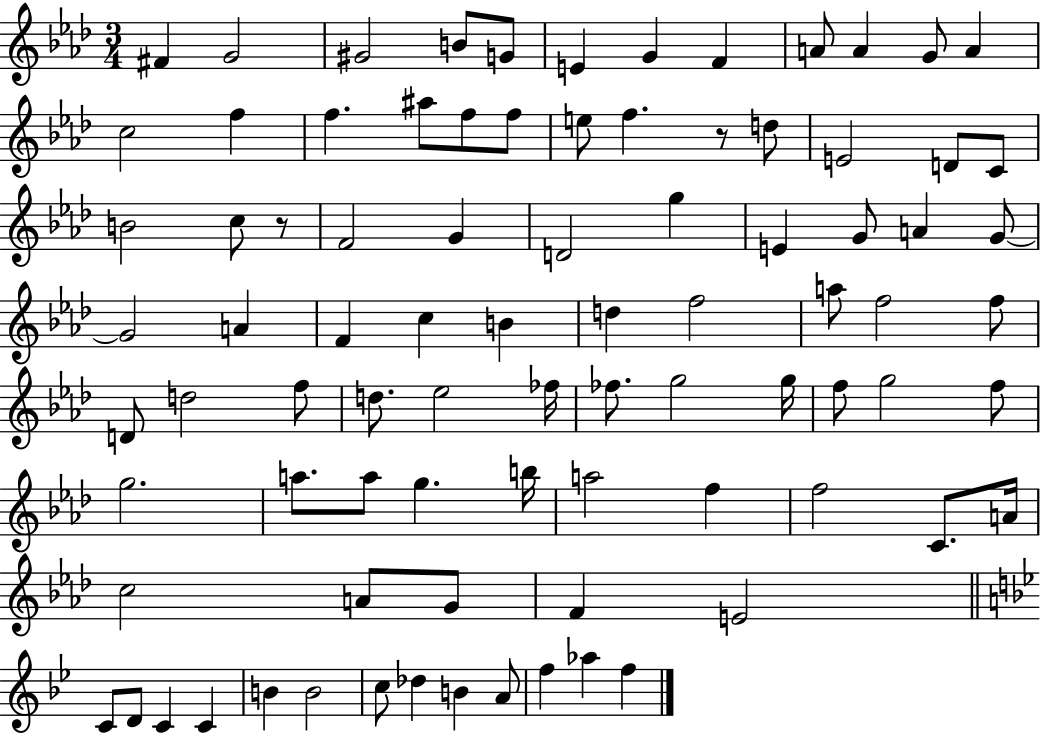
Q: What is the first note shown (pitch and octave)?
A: F#4